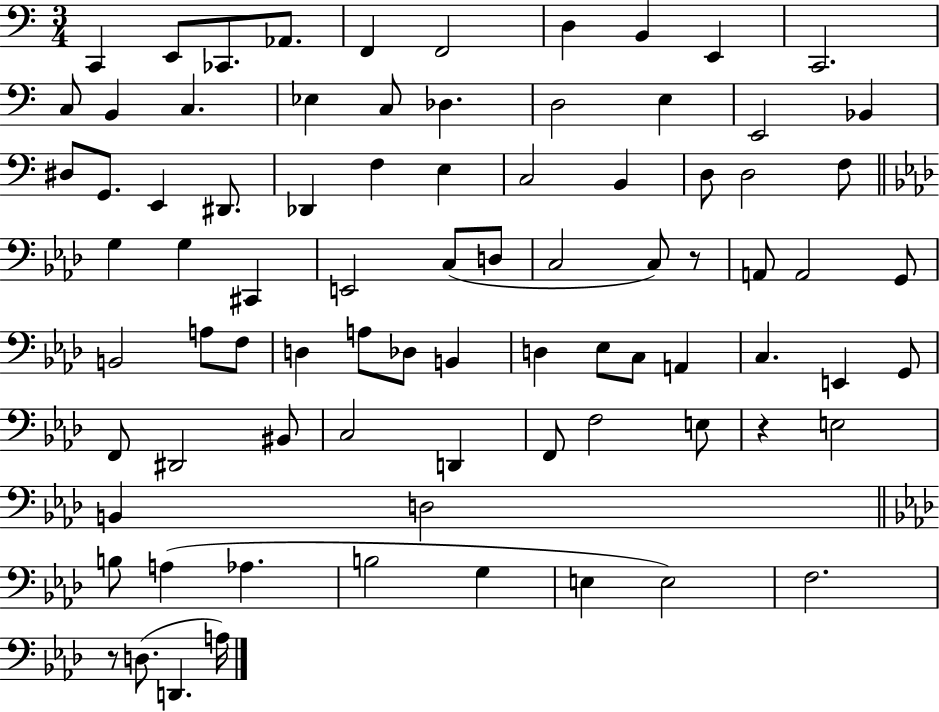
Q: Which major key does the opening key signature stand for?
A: C major